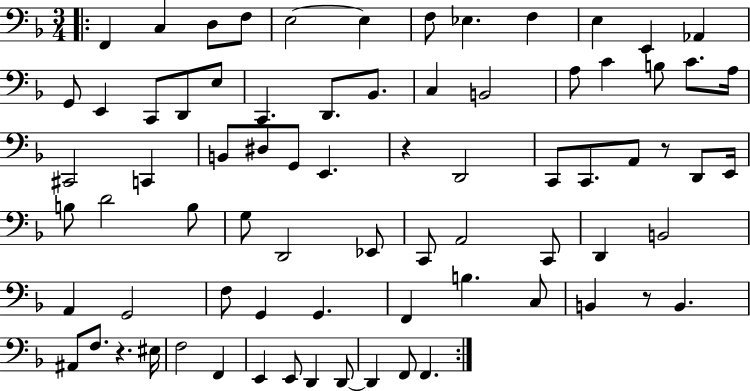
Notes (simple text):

F2/q C3/q D3/e F3/e E3/h E3/q F3/e Eb3/q. F3/q E3/q E2/q Ab2/q G2/e E2/q C2/e D2/e E3/e C2/q. D2/e. Bb2/e. C3/q B2/h A3/e C4/q B3/e C4/e. A3/s C#2/h C2/q B2/e D#3/e G2/e E2/q. R/q D2/h C2/e C2/e. A2/e R/e D2/e E2/s B3/e D4/h B3/e G3/e D2/h Eb2/e C2/e A2/h C2/e D2/q B2/h A2/q G2/h F3/e G2/q G2/q. F2/q B3/q. C3/e B2/q R/e B2/q. A#2/e F3/e. R/q. E#3/s F3/h F2/q E2/q E2/e D2/q D2/e D2/q F2/e F2/q.